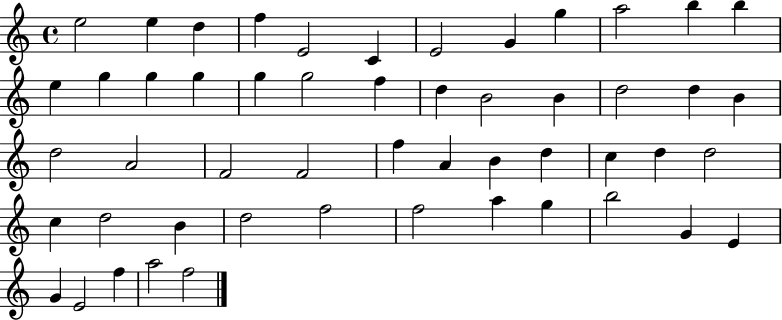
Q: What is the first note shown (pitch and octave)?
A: E5